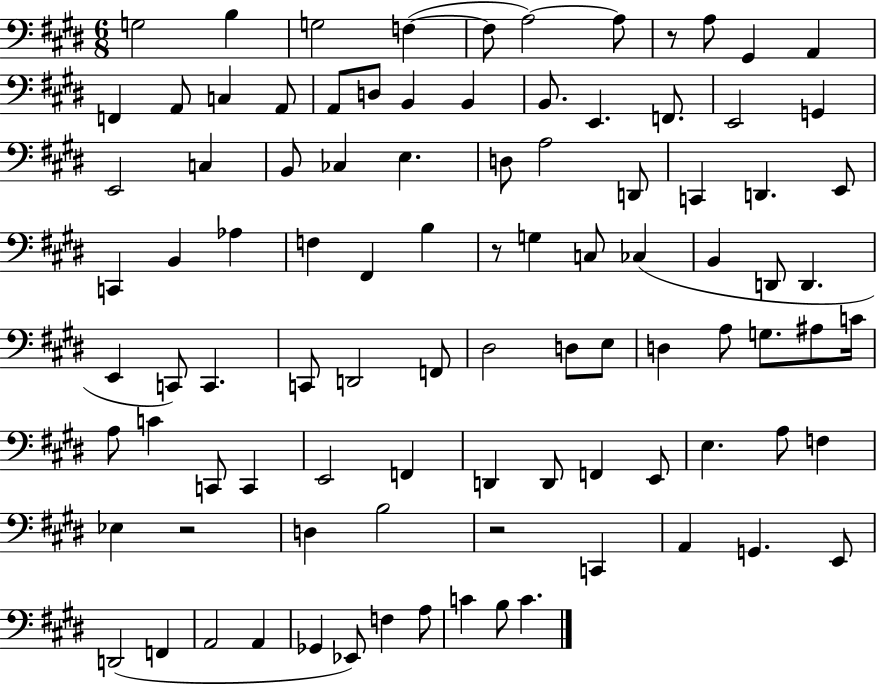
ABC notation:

X:1
T:
M:6/8
L:1/8
K:E clef=bass
=G,4 B,2 | =G,4 (=F,2- | =F, A,4-) A, | z A, G,,2 A,,2 |
=F,,2 A,, =C,2 A,, | A,, =D, B,,2 B,,2 | B,,3/2 E,,3 =F,,3/2 | E,,4 =G,,2 |
E,,4 =C,2 | B,, _C,2 E,3 | =D, A,4 =D,, | =C,,2 =D,,3 E,, |
=C,,2 B,,2 _A,2 | =F,2 ^F,,2 B,2 | z =G,2 =C, (_C,2 | B,,2 =D,, =D,,3 |
E,,2 =C,,) =C,,3 | =C,, =D,,4 =F,, | D,4 =D, E, | =D,2 A, =G,3/2 ^A, =C/2 |
A, =C2 =C,, =C,,2 | E,,4 =F,,2 | =D,,2 =D,, =F,,2 E,, | E,3 A, =F,2 |
_E,2 z4 | =D,2 B,4 | z4 =C,,2 | A,,2 =G,,3 E,, |
(=D,,4 =F,,2 | A,,4 A,,2 | _G,,2 _E,,) =F,2 A, | =C2 B, =C3 |]